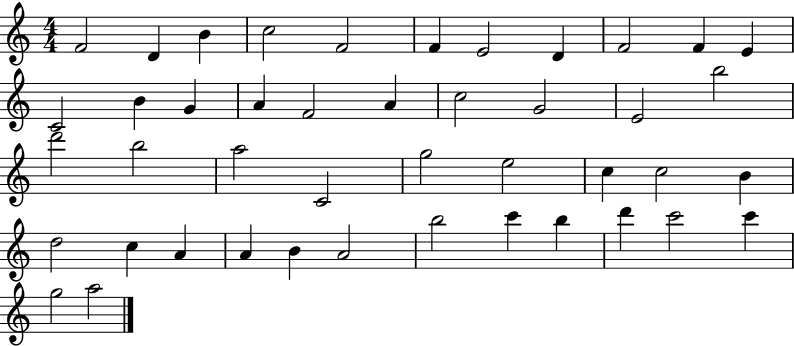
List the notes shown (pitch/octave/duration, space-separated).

F4/h D4/q B4/q C5/h F4/h F4/q E4/h D4/q F4/h F4/q E4/q C4/h B4/q G4/q A4/q F4/h A4/q C5/h G4/h E4/h B5/h D6/h B5/h A5/h C4/h G5/h E5/h C5/q C5/h B4/q D5/h C5/q A4/q A4/q B4/q A4/h B5/h C6/q B5/q D6/q C6/h C6/q G5/h A5/h